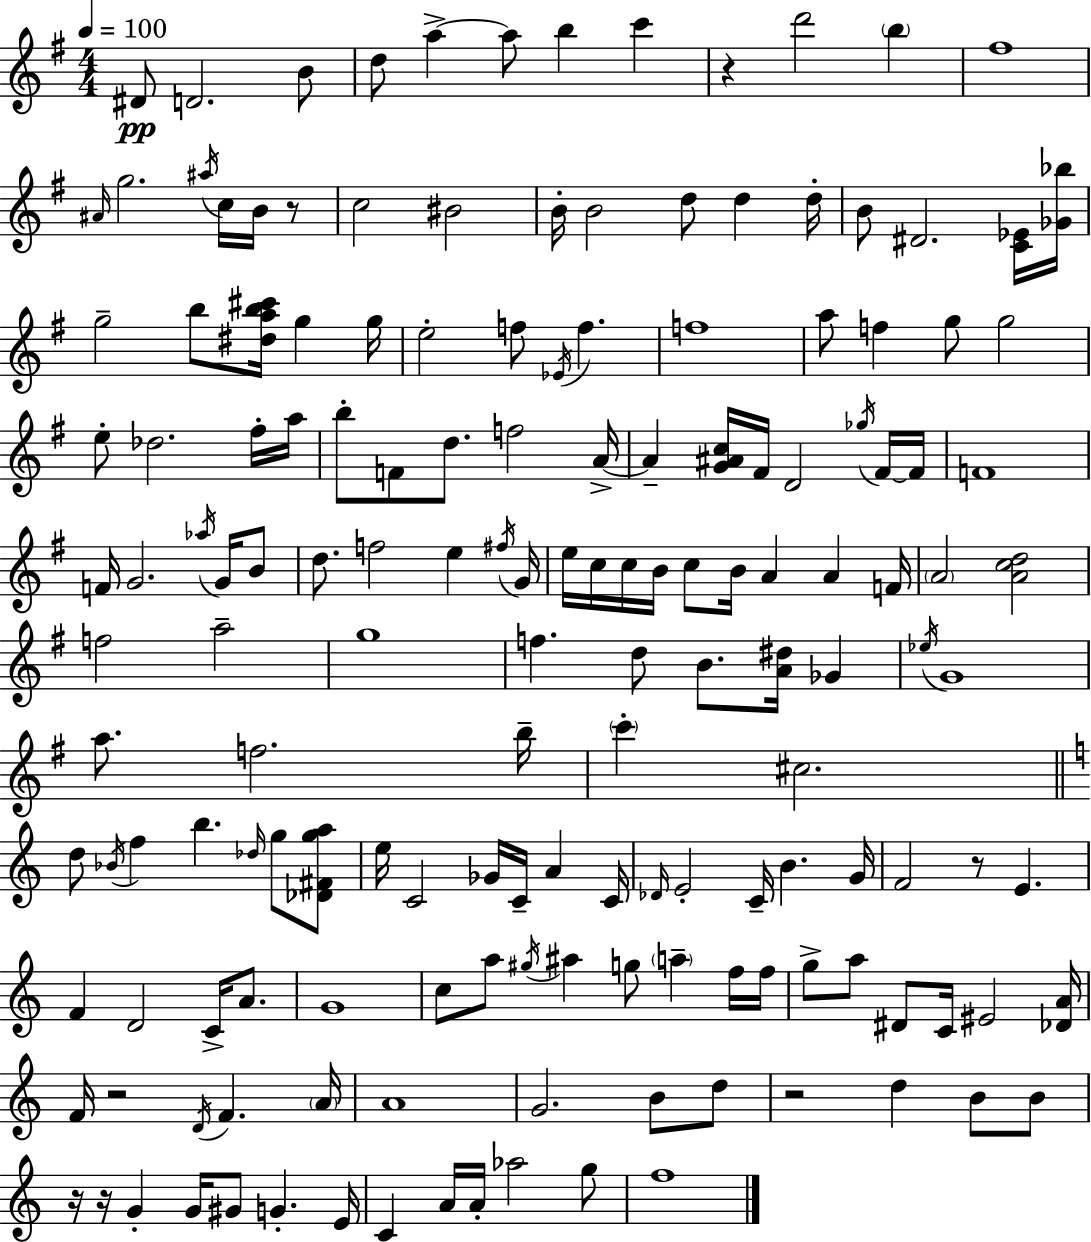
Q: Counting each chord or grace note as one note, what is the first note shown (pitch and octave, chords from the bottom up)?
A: D#4